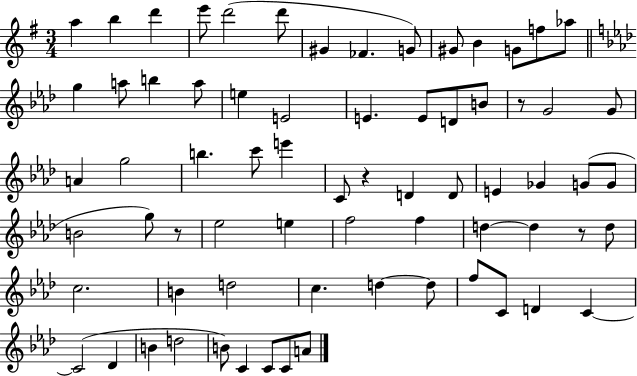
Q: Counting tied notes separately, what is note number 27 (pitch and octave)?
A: A4